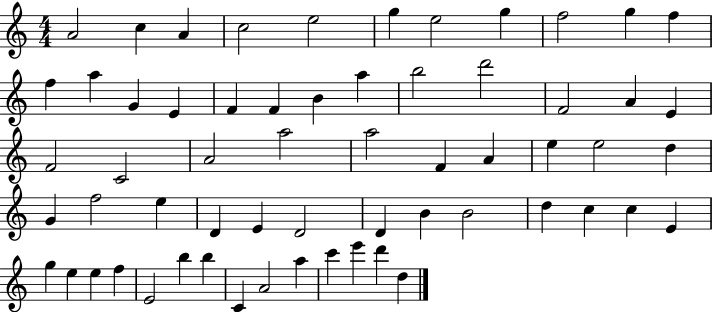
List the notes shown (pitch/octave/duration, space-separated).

A4/h C5/q A4/q C5/h E5/h G5/q E5/h G5/q F5/h G5/q F5/q F5/q A5/q G4/q E4/q F4/q F4/q B4/q A5/q B5/h D6/h F4/h A4/q E4/q F4/h C4/h A4/h A5/h A5/h F4/q A4/q E5/q E5/h D5/q G4/q F5/h E5/q D4/q E4/q D4/h D4/q B4/q B4/h D5/q C5/q C5/q E4/q G5/q E5/q E5/q F5/q E4/h B5/q B5/q C4/q A4/h A5/q C6/q E6/q D6/q D5/q